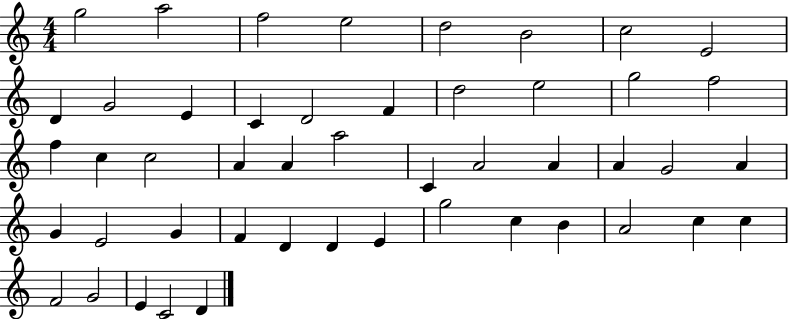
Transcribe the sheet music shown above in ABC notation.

X:1
T:
M:4/4
L:1/8
K:C
g4 a4 | f4 e4 | d4 B4 | c4 E4 |
D2 G4 E2 | C2 D4 F2 | d4 e4 | g4 f4 |
f2 c2 c4 | A2 A2 a4 | C2 A4 A2 | A2 G4 A2 |
G2 E4 G2 | F2 D2 D2 E2 | g4 c2 B2 | A4 c2 c2 |
F4 G4 | E2 C4 D2 |]